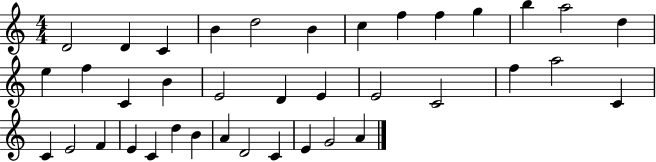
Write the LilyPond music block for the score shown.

{
  \clef treble
  \numericTimeSignature
  \time 4/4
  \key c \major
  d'2 d'4 c'4 | b'4 d''2 b'4 | c''4 f''4 f''4 g''4 | b''4 a''2 d''4 | \break e''4 f''4 c'4 b'4 | e'2 d'4 e'4 | e'2 c'2 | f''4 a''2 c'4 | \break c'4 e'2 f'4 | e'4 c'4 d''4 b'4 | a'4 d'2 c'4 | e'4 g'2 a'4 | \break \bar "|."
}